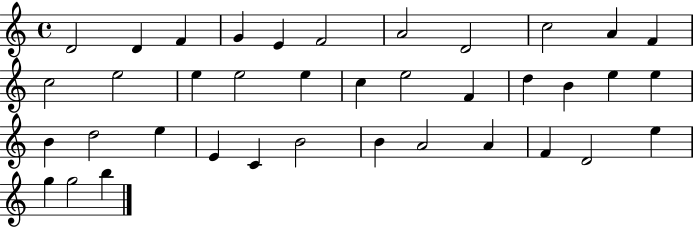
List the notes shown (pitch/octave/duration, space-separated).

D4/h D4/q F4/q G4/q E4/q F4/h A4/h D4/h C5/h A4/q F4/q C5/h E5/h E5/q E5/h E5/q C5/q E5/h F4/q D5/q B4/q E5/q E5/q B4/q D5/h E5/q E4/q C4/q B4/h B4/q A4/h A4/q F4/q D4/h E5/q G5/q G5/h B5/q